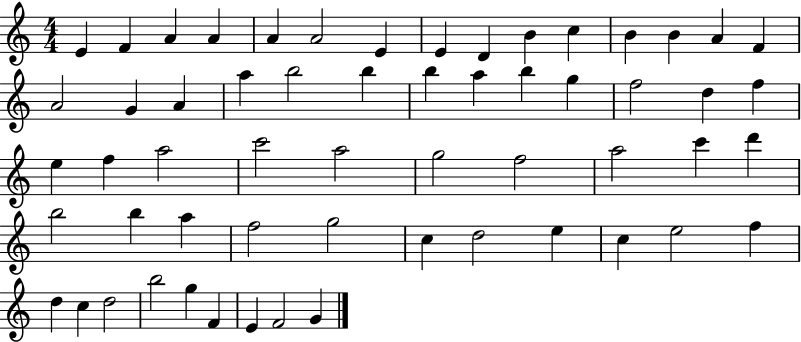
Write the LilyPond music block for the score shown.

{
  \clef treble
  \numericTimeSignature
  \time 4/4
  \key c \major
  e'4 f'4 a'4 a'4 | a'4 a'2 e'4 | e'4 d'4 b'4 c''4 | b'4 b'4 a'4 f'4 | \break a'2 g'4 a'4 | a''4 b''2 b''4 | b''4 a''4 b''4 g''4 | f''2 d''4 f''4 | \break e''4 f''4 a''2 | c'''2 a''2 | g''2 f''2 | a''2 c'''4 d'''4 | \break b''2 b''4 a''4 | f''2 g''2 | c''4 d''2 e''4 | c''4 e''2 f''4 | \break d''4 c''4 d''2 | b''2 g''4 f'4 | e'4 f'2 g'4 | \bar "|."
}